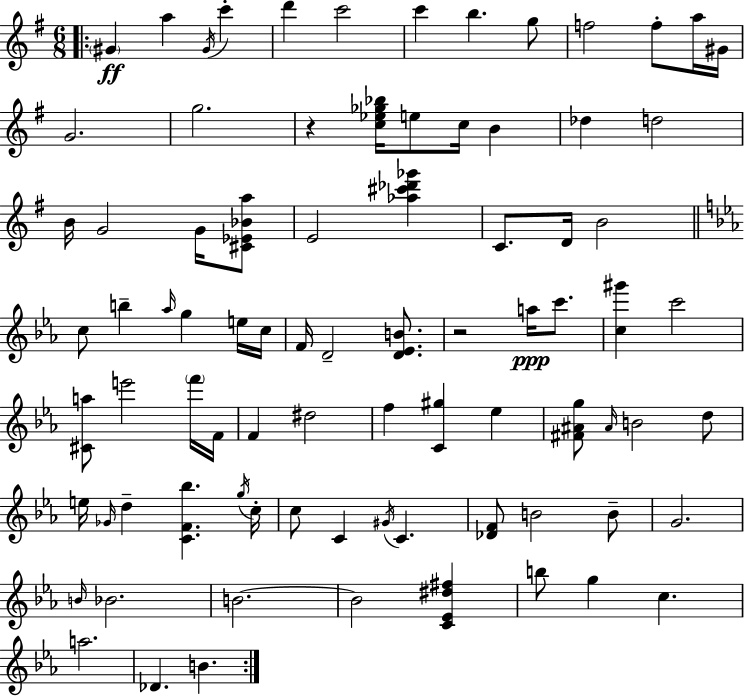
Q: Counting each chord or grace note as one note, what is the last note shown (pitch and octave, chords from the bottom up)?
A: B4